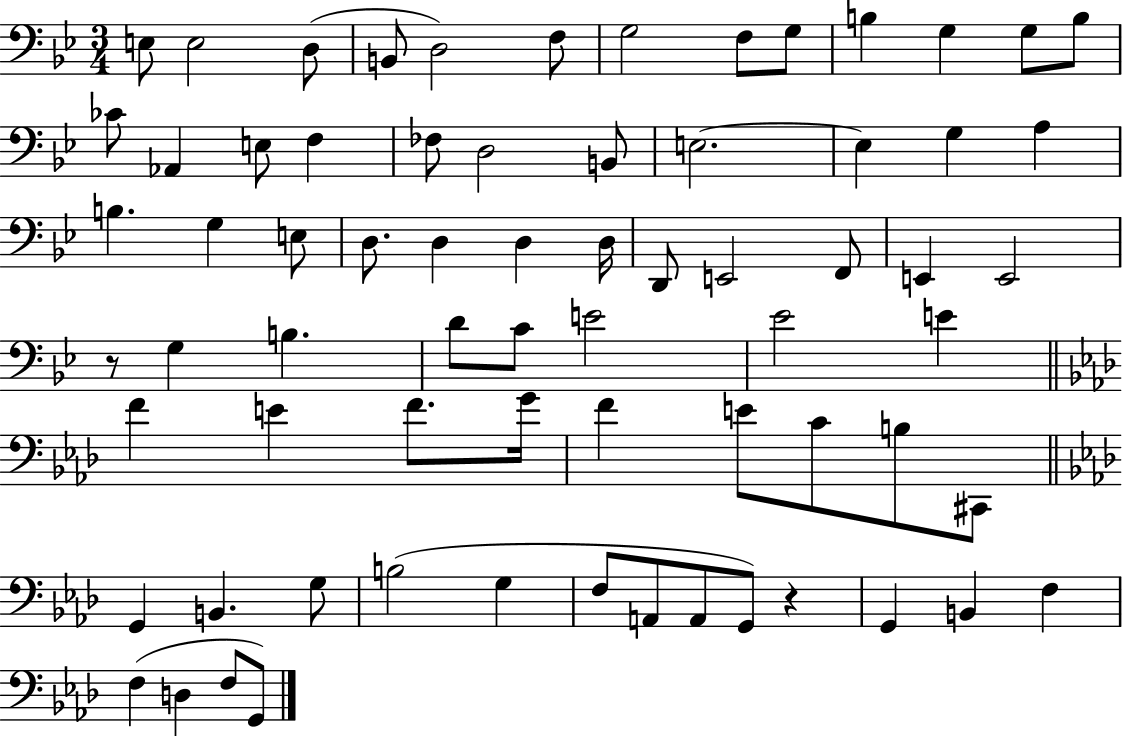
X:1
T:
M:3/4
L:1/8
K:Bb clef=bass
=E, =E,4 (D, | =B,, D,4) F, | G,4 F, G, | =B,2 G,2 G, =B, |
_C _A,,2 =E, F,2 | _F, D,4 =B,, | =E,6- | =E,2 G,2 A,2 |
=B,3 G,2 =E, | D,3/2 D,2 D,2 D,/2 | D,, =E,,4 F,, | =E,,2 =E,,4 |
z G,2 =B,3 | D C =E4 | E4 =E2 ||
K:Fm clef=bass
F2 =E2 F3/2 G/2 | F2 =E C =B, ^C,, ||
K:Ab clef=bass
G,,2 =B,,3 G, | (=B,4 G,2 | F, =A,, =A,, G,,) z2 | G,,2 =B,,2 F,2 |
(F,2 =D,2 F, G,,) |]